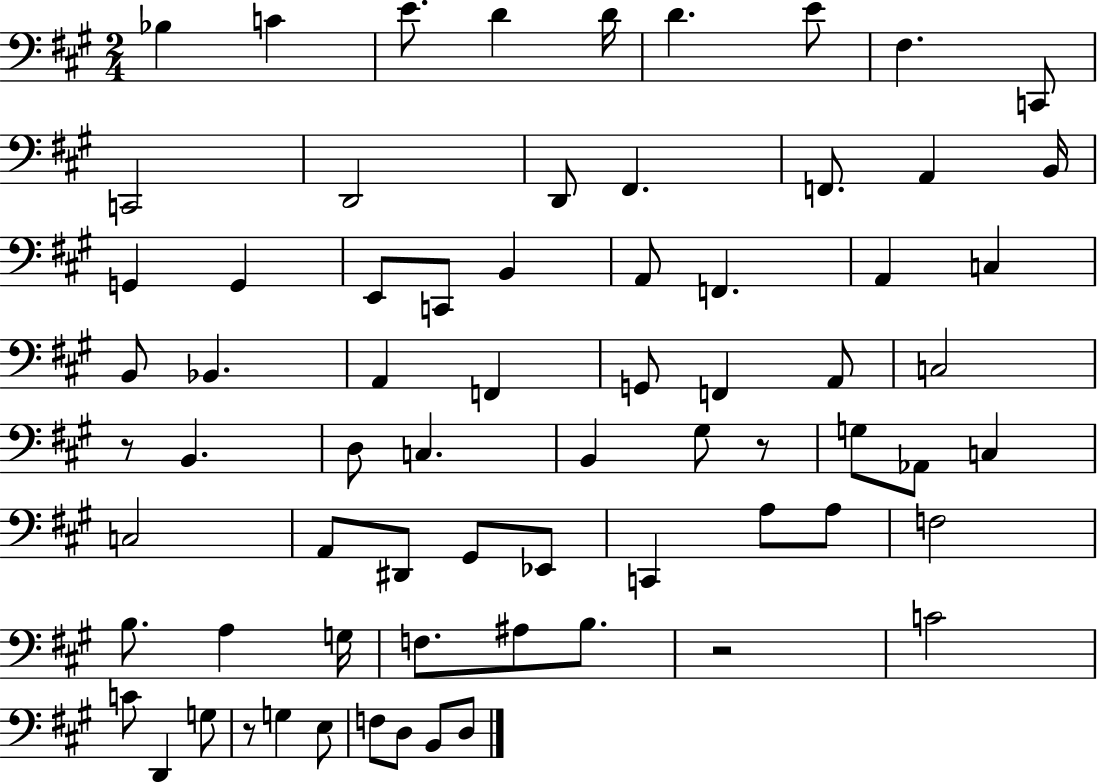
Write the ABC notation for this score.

X:1
T:
M:2/4
L:1/8
K:A clef=bass
_B,2 =C2 | E3/2 D2 D/2 | D3 E | F,3 =C,, |
=C,,4 | D,,4 | D,, F,,3 | =F,,3/2 A,,2 B,,/2 |
=G,,2 =G,,2 | E,, =C,, B,,2 | A,, =F,,3 | A,,2 =C,2 |
B,, _B,,3 | A,,2 =F,,2 | =G,, =F,,2 A,, | =C,4 |
z B,,3 | D, =C,3 | B,,2 G, z | =G, _A,, =C,2 |
=C,4 | A,, ^D,, G,, _E,, | =C,,2 A, A, | =F,4 |
B,3/2 A,2 =G,/2 | =F,3/2 ^A, B,3/2 | z4 | =C4 |
=C D,,2 =G, | z =G,2 E, | =F, D, B,, D, |]